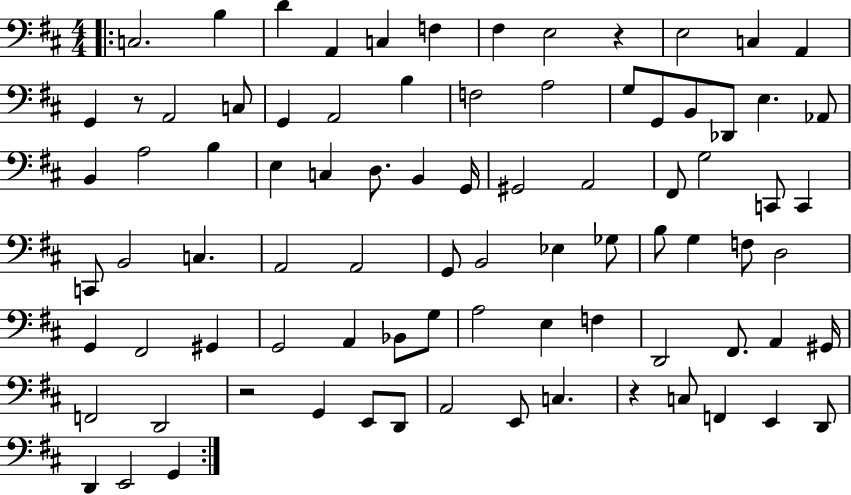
C3/h. B3/q D4/q A2/q C3/q F3/q F#3/q E3/h R/q E3/h C3/q A2/q G2/q R/e A2/h C3/e G2/q A2/h B3/q F3/h A3/h G3/e G2/e B2/e Db2/e E3/q. Ab2/e B2/q A3/h B3/q E3/q C3/q D3/e. B2/q G2/s G#2/h A2/h F#2/e G3/h C2/e C2/q C2/e B2/h C3/q. A2/h A2/h G2/e B2/h Eb3/q Gb3/e B3/e G3/q F3/e D3/h G2/q F#2/h G#2/q G2/h A2/q Bb2/e G3/e A3/h E3/q F3/q D2/h F#2/e. A2/q G#2/s F2/h D2/h R/h G2/q E2/e D2/e A2/h E2/e C3/q. R/q C3/e F2/q E2/q D2/e D2/q E2/h G2/q